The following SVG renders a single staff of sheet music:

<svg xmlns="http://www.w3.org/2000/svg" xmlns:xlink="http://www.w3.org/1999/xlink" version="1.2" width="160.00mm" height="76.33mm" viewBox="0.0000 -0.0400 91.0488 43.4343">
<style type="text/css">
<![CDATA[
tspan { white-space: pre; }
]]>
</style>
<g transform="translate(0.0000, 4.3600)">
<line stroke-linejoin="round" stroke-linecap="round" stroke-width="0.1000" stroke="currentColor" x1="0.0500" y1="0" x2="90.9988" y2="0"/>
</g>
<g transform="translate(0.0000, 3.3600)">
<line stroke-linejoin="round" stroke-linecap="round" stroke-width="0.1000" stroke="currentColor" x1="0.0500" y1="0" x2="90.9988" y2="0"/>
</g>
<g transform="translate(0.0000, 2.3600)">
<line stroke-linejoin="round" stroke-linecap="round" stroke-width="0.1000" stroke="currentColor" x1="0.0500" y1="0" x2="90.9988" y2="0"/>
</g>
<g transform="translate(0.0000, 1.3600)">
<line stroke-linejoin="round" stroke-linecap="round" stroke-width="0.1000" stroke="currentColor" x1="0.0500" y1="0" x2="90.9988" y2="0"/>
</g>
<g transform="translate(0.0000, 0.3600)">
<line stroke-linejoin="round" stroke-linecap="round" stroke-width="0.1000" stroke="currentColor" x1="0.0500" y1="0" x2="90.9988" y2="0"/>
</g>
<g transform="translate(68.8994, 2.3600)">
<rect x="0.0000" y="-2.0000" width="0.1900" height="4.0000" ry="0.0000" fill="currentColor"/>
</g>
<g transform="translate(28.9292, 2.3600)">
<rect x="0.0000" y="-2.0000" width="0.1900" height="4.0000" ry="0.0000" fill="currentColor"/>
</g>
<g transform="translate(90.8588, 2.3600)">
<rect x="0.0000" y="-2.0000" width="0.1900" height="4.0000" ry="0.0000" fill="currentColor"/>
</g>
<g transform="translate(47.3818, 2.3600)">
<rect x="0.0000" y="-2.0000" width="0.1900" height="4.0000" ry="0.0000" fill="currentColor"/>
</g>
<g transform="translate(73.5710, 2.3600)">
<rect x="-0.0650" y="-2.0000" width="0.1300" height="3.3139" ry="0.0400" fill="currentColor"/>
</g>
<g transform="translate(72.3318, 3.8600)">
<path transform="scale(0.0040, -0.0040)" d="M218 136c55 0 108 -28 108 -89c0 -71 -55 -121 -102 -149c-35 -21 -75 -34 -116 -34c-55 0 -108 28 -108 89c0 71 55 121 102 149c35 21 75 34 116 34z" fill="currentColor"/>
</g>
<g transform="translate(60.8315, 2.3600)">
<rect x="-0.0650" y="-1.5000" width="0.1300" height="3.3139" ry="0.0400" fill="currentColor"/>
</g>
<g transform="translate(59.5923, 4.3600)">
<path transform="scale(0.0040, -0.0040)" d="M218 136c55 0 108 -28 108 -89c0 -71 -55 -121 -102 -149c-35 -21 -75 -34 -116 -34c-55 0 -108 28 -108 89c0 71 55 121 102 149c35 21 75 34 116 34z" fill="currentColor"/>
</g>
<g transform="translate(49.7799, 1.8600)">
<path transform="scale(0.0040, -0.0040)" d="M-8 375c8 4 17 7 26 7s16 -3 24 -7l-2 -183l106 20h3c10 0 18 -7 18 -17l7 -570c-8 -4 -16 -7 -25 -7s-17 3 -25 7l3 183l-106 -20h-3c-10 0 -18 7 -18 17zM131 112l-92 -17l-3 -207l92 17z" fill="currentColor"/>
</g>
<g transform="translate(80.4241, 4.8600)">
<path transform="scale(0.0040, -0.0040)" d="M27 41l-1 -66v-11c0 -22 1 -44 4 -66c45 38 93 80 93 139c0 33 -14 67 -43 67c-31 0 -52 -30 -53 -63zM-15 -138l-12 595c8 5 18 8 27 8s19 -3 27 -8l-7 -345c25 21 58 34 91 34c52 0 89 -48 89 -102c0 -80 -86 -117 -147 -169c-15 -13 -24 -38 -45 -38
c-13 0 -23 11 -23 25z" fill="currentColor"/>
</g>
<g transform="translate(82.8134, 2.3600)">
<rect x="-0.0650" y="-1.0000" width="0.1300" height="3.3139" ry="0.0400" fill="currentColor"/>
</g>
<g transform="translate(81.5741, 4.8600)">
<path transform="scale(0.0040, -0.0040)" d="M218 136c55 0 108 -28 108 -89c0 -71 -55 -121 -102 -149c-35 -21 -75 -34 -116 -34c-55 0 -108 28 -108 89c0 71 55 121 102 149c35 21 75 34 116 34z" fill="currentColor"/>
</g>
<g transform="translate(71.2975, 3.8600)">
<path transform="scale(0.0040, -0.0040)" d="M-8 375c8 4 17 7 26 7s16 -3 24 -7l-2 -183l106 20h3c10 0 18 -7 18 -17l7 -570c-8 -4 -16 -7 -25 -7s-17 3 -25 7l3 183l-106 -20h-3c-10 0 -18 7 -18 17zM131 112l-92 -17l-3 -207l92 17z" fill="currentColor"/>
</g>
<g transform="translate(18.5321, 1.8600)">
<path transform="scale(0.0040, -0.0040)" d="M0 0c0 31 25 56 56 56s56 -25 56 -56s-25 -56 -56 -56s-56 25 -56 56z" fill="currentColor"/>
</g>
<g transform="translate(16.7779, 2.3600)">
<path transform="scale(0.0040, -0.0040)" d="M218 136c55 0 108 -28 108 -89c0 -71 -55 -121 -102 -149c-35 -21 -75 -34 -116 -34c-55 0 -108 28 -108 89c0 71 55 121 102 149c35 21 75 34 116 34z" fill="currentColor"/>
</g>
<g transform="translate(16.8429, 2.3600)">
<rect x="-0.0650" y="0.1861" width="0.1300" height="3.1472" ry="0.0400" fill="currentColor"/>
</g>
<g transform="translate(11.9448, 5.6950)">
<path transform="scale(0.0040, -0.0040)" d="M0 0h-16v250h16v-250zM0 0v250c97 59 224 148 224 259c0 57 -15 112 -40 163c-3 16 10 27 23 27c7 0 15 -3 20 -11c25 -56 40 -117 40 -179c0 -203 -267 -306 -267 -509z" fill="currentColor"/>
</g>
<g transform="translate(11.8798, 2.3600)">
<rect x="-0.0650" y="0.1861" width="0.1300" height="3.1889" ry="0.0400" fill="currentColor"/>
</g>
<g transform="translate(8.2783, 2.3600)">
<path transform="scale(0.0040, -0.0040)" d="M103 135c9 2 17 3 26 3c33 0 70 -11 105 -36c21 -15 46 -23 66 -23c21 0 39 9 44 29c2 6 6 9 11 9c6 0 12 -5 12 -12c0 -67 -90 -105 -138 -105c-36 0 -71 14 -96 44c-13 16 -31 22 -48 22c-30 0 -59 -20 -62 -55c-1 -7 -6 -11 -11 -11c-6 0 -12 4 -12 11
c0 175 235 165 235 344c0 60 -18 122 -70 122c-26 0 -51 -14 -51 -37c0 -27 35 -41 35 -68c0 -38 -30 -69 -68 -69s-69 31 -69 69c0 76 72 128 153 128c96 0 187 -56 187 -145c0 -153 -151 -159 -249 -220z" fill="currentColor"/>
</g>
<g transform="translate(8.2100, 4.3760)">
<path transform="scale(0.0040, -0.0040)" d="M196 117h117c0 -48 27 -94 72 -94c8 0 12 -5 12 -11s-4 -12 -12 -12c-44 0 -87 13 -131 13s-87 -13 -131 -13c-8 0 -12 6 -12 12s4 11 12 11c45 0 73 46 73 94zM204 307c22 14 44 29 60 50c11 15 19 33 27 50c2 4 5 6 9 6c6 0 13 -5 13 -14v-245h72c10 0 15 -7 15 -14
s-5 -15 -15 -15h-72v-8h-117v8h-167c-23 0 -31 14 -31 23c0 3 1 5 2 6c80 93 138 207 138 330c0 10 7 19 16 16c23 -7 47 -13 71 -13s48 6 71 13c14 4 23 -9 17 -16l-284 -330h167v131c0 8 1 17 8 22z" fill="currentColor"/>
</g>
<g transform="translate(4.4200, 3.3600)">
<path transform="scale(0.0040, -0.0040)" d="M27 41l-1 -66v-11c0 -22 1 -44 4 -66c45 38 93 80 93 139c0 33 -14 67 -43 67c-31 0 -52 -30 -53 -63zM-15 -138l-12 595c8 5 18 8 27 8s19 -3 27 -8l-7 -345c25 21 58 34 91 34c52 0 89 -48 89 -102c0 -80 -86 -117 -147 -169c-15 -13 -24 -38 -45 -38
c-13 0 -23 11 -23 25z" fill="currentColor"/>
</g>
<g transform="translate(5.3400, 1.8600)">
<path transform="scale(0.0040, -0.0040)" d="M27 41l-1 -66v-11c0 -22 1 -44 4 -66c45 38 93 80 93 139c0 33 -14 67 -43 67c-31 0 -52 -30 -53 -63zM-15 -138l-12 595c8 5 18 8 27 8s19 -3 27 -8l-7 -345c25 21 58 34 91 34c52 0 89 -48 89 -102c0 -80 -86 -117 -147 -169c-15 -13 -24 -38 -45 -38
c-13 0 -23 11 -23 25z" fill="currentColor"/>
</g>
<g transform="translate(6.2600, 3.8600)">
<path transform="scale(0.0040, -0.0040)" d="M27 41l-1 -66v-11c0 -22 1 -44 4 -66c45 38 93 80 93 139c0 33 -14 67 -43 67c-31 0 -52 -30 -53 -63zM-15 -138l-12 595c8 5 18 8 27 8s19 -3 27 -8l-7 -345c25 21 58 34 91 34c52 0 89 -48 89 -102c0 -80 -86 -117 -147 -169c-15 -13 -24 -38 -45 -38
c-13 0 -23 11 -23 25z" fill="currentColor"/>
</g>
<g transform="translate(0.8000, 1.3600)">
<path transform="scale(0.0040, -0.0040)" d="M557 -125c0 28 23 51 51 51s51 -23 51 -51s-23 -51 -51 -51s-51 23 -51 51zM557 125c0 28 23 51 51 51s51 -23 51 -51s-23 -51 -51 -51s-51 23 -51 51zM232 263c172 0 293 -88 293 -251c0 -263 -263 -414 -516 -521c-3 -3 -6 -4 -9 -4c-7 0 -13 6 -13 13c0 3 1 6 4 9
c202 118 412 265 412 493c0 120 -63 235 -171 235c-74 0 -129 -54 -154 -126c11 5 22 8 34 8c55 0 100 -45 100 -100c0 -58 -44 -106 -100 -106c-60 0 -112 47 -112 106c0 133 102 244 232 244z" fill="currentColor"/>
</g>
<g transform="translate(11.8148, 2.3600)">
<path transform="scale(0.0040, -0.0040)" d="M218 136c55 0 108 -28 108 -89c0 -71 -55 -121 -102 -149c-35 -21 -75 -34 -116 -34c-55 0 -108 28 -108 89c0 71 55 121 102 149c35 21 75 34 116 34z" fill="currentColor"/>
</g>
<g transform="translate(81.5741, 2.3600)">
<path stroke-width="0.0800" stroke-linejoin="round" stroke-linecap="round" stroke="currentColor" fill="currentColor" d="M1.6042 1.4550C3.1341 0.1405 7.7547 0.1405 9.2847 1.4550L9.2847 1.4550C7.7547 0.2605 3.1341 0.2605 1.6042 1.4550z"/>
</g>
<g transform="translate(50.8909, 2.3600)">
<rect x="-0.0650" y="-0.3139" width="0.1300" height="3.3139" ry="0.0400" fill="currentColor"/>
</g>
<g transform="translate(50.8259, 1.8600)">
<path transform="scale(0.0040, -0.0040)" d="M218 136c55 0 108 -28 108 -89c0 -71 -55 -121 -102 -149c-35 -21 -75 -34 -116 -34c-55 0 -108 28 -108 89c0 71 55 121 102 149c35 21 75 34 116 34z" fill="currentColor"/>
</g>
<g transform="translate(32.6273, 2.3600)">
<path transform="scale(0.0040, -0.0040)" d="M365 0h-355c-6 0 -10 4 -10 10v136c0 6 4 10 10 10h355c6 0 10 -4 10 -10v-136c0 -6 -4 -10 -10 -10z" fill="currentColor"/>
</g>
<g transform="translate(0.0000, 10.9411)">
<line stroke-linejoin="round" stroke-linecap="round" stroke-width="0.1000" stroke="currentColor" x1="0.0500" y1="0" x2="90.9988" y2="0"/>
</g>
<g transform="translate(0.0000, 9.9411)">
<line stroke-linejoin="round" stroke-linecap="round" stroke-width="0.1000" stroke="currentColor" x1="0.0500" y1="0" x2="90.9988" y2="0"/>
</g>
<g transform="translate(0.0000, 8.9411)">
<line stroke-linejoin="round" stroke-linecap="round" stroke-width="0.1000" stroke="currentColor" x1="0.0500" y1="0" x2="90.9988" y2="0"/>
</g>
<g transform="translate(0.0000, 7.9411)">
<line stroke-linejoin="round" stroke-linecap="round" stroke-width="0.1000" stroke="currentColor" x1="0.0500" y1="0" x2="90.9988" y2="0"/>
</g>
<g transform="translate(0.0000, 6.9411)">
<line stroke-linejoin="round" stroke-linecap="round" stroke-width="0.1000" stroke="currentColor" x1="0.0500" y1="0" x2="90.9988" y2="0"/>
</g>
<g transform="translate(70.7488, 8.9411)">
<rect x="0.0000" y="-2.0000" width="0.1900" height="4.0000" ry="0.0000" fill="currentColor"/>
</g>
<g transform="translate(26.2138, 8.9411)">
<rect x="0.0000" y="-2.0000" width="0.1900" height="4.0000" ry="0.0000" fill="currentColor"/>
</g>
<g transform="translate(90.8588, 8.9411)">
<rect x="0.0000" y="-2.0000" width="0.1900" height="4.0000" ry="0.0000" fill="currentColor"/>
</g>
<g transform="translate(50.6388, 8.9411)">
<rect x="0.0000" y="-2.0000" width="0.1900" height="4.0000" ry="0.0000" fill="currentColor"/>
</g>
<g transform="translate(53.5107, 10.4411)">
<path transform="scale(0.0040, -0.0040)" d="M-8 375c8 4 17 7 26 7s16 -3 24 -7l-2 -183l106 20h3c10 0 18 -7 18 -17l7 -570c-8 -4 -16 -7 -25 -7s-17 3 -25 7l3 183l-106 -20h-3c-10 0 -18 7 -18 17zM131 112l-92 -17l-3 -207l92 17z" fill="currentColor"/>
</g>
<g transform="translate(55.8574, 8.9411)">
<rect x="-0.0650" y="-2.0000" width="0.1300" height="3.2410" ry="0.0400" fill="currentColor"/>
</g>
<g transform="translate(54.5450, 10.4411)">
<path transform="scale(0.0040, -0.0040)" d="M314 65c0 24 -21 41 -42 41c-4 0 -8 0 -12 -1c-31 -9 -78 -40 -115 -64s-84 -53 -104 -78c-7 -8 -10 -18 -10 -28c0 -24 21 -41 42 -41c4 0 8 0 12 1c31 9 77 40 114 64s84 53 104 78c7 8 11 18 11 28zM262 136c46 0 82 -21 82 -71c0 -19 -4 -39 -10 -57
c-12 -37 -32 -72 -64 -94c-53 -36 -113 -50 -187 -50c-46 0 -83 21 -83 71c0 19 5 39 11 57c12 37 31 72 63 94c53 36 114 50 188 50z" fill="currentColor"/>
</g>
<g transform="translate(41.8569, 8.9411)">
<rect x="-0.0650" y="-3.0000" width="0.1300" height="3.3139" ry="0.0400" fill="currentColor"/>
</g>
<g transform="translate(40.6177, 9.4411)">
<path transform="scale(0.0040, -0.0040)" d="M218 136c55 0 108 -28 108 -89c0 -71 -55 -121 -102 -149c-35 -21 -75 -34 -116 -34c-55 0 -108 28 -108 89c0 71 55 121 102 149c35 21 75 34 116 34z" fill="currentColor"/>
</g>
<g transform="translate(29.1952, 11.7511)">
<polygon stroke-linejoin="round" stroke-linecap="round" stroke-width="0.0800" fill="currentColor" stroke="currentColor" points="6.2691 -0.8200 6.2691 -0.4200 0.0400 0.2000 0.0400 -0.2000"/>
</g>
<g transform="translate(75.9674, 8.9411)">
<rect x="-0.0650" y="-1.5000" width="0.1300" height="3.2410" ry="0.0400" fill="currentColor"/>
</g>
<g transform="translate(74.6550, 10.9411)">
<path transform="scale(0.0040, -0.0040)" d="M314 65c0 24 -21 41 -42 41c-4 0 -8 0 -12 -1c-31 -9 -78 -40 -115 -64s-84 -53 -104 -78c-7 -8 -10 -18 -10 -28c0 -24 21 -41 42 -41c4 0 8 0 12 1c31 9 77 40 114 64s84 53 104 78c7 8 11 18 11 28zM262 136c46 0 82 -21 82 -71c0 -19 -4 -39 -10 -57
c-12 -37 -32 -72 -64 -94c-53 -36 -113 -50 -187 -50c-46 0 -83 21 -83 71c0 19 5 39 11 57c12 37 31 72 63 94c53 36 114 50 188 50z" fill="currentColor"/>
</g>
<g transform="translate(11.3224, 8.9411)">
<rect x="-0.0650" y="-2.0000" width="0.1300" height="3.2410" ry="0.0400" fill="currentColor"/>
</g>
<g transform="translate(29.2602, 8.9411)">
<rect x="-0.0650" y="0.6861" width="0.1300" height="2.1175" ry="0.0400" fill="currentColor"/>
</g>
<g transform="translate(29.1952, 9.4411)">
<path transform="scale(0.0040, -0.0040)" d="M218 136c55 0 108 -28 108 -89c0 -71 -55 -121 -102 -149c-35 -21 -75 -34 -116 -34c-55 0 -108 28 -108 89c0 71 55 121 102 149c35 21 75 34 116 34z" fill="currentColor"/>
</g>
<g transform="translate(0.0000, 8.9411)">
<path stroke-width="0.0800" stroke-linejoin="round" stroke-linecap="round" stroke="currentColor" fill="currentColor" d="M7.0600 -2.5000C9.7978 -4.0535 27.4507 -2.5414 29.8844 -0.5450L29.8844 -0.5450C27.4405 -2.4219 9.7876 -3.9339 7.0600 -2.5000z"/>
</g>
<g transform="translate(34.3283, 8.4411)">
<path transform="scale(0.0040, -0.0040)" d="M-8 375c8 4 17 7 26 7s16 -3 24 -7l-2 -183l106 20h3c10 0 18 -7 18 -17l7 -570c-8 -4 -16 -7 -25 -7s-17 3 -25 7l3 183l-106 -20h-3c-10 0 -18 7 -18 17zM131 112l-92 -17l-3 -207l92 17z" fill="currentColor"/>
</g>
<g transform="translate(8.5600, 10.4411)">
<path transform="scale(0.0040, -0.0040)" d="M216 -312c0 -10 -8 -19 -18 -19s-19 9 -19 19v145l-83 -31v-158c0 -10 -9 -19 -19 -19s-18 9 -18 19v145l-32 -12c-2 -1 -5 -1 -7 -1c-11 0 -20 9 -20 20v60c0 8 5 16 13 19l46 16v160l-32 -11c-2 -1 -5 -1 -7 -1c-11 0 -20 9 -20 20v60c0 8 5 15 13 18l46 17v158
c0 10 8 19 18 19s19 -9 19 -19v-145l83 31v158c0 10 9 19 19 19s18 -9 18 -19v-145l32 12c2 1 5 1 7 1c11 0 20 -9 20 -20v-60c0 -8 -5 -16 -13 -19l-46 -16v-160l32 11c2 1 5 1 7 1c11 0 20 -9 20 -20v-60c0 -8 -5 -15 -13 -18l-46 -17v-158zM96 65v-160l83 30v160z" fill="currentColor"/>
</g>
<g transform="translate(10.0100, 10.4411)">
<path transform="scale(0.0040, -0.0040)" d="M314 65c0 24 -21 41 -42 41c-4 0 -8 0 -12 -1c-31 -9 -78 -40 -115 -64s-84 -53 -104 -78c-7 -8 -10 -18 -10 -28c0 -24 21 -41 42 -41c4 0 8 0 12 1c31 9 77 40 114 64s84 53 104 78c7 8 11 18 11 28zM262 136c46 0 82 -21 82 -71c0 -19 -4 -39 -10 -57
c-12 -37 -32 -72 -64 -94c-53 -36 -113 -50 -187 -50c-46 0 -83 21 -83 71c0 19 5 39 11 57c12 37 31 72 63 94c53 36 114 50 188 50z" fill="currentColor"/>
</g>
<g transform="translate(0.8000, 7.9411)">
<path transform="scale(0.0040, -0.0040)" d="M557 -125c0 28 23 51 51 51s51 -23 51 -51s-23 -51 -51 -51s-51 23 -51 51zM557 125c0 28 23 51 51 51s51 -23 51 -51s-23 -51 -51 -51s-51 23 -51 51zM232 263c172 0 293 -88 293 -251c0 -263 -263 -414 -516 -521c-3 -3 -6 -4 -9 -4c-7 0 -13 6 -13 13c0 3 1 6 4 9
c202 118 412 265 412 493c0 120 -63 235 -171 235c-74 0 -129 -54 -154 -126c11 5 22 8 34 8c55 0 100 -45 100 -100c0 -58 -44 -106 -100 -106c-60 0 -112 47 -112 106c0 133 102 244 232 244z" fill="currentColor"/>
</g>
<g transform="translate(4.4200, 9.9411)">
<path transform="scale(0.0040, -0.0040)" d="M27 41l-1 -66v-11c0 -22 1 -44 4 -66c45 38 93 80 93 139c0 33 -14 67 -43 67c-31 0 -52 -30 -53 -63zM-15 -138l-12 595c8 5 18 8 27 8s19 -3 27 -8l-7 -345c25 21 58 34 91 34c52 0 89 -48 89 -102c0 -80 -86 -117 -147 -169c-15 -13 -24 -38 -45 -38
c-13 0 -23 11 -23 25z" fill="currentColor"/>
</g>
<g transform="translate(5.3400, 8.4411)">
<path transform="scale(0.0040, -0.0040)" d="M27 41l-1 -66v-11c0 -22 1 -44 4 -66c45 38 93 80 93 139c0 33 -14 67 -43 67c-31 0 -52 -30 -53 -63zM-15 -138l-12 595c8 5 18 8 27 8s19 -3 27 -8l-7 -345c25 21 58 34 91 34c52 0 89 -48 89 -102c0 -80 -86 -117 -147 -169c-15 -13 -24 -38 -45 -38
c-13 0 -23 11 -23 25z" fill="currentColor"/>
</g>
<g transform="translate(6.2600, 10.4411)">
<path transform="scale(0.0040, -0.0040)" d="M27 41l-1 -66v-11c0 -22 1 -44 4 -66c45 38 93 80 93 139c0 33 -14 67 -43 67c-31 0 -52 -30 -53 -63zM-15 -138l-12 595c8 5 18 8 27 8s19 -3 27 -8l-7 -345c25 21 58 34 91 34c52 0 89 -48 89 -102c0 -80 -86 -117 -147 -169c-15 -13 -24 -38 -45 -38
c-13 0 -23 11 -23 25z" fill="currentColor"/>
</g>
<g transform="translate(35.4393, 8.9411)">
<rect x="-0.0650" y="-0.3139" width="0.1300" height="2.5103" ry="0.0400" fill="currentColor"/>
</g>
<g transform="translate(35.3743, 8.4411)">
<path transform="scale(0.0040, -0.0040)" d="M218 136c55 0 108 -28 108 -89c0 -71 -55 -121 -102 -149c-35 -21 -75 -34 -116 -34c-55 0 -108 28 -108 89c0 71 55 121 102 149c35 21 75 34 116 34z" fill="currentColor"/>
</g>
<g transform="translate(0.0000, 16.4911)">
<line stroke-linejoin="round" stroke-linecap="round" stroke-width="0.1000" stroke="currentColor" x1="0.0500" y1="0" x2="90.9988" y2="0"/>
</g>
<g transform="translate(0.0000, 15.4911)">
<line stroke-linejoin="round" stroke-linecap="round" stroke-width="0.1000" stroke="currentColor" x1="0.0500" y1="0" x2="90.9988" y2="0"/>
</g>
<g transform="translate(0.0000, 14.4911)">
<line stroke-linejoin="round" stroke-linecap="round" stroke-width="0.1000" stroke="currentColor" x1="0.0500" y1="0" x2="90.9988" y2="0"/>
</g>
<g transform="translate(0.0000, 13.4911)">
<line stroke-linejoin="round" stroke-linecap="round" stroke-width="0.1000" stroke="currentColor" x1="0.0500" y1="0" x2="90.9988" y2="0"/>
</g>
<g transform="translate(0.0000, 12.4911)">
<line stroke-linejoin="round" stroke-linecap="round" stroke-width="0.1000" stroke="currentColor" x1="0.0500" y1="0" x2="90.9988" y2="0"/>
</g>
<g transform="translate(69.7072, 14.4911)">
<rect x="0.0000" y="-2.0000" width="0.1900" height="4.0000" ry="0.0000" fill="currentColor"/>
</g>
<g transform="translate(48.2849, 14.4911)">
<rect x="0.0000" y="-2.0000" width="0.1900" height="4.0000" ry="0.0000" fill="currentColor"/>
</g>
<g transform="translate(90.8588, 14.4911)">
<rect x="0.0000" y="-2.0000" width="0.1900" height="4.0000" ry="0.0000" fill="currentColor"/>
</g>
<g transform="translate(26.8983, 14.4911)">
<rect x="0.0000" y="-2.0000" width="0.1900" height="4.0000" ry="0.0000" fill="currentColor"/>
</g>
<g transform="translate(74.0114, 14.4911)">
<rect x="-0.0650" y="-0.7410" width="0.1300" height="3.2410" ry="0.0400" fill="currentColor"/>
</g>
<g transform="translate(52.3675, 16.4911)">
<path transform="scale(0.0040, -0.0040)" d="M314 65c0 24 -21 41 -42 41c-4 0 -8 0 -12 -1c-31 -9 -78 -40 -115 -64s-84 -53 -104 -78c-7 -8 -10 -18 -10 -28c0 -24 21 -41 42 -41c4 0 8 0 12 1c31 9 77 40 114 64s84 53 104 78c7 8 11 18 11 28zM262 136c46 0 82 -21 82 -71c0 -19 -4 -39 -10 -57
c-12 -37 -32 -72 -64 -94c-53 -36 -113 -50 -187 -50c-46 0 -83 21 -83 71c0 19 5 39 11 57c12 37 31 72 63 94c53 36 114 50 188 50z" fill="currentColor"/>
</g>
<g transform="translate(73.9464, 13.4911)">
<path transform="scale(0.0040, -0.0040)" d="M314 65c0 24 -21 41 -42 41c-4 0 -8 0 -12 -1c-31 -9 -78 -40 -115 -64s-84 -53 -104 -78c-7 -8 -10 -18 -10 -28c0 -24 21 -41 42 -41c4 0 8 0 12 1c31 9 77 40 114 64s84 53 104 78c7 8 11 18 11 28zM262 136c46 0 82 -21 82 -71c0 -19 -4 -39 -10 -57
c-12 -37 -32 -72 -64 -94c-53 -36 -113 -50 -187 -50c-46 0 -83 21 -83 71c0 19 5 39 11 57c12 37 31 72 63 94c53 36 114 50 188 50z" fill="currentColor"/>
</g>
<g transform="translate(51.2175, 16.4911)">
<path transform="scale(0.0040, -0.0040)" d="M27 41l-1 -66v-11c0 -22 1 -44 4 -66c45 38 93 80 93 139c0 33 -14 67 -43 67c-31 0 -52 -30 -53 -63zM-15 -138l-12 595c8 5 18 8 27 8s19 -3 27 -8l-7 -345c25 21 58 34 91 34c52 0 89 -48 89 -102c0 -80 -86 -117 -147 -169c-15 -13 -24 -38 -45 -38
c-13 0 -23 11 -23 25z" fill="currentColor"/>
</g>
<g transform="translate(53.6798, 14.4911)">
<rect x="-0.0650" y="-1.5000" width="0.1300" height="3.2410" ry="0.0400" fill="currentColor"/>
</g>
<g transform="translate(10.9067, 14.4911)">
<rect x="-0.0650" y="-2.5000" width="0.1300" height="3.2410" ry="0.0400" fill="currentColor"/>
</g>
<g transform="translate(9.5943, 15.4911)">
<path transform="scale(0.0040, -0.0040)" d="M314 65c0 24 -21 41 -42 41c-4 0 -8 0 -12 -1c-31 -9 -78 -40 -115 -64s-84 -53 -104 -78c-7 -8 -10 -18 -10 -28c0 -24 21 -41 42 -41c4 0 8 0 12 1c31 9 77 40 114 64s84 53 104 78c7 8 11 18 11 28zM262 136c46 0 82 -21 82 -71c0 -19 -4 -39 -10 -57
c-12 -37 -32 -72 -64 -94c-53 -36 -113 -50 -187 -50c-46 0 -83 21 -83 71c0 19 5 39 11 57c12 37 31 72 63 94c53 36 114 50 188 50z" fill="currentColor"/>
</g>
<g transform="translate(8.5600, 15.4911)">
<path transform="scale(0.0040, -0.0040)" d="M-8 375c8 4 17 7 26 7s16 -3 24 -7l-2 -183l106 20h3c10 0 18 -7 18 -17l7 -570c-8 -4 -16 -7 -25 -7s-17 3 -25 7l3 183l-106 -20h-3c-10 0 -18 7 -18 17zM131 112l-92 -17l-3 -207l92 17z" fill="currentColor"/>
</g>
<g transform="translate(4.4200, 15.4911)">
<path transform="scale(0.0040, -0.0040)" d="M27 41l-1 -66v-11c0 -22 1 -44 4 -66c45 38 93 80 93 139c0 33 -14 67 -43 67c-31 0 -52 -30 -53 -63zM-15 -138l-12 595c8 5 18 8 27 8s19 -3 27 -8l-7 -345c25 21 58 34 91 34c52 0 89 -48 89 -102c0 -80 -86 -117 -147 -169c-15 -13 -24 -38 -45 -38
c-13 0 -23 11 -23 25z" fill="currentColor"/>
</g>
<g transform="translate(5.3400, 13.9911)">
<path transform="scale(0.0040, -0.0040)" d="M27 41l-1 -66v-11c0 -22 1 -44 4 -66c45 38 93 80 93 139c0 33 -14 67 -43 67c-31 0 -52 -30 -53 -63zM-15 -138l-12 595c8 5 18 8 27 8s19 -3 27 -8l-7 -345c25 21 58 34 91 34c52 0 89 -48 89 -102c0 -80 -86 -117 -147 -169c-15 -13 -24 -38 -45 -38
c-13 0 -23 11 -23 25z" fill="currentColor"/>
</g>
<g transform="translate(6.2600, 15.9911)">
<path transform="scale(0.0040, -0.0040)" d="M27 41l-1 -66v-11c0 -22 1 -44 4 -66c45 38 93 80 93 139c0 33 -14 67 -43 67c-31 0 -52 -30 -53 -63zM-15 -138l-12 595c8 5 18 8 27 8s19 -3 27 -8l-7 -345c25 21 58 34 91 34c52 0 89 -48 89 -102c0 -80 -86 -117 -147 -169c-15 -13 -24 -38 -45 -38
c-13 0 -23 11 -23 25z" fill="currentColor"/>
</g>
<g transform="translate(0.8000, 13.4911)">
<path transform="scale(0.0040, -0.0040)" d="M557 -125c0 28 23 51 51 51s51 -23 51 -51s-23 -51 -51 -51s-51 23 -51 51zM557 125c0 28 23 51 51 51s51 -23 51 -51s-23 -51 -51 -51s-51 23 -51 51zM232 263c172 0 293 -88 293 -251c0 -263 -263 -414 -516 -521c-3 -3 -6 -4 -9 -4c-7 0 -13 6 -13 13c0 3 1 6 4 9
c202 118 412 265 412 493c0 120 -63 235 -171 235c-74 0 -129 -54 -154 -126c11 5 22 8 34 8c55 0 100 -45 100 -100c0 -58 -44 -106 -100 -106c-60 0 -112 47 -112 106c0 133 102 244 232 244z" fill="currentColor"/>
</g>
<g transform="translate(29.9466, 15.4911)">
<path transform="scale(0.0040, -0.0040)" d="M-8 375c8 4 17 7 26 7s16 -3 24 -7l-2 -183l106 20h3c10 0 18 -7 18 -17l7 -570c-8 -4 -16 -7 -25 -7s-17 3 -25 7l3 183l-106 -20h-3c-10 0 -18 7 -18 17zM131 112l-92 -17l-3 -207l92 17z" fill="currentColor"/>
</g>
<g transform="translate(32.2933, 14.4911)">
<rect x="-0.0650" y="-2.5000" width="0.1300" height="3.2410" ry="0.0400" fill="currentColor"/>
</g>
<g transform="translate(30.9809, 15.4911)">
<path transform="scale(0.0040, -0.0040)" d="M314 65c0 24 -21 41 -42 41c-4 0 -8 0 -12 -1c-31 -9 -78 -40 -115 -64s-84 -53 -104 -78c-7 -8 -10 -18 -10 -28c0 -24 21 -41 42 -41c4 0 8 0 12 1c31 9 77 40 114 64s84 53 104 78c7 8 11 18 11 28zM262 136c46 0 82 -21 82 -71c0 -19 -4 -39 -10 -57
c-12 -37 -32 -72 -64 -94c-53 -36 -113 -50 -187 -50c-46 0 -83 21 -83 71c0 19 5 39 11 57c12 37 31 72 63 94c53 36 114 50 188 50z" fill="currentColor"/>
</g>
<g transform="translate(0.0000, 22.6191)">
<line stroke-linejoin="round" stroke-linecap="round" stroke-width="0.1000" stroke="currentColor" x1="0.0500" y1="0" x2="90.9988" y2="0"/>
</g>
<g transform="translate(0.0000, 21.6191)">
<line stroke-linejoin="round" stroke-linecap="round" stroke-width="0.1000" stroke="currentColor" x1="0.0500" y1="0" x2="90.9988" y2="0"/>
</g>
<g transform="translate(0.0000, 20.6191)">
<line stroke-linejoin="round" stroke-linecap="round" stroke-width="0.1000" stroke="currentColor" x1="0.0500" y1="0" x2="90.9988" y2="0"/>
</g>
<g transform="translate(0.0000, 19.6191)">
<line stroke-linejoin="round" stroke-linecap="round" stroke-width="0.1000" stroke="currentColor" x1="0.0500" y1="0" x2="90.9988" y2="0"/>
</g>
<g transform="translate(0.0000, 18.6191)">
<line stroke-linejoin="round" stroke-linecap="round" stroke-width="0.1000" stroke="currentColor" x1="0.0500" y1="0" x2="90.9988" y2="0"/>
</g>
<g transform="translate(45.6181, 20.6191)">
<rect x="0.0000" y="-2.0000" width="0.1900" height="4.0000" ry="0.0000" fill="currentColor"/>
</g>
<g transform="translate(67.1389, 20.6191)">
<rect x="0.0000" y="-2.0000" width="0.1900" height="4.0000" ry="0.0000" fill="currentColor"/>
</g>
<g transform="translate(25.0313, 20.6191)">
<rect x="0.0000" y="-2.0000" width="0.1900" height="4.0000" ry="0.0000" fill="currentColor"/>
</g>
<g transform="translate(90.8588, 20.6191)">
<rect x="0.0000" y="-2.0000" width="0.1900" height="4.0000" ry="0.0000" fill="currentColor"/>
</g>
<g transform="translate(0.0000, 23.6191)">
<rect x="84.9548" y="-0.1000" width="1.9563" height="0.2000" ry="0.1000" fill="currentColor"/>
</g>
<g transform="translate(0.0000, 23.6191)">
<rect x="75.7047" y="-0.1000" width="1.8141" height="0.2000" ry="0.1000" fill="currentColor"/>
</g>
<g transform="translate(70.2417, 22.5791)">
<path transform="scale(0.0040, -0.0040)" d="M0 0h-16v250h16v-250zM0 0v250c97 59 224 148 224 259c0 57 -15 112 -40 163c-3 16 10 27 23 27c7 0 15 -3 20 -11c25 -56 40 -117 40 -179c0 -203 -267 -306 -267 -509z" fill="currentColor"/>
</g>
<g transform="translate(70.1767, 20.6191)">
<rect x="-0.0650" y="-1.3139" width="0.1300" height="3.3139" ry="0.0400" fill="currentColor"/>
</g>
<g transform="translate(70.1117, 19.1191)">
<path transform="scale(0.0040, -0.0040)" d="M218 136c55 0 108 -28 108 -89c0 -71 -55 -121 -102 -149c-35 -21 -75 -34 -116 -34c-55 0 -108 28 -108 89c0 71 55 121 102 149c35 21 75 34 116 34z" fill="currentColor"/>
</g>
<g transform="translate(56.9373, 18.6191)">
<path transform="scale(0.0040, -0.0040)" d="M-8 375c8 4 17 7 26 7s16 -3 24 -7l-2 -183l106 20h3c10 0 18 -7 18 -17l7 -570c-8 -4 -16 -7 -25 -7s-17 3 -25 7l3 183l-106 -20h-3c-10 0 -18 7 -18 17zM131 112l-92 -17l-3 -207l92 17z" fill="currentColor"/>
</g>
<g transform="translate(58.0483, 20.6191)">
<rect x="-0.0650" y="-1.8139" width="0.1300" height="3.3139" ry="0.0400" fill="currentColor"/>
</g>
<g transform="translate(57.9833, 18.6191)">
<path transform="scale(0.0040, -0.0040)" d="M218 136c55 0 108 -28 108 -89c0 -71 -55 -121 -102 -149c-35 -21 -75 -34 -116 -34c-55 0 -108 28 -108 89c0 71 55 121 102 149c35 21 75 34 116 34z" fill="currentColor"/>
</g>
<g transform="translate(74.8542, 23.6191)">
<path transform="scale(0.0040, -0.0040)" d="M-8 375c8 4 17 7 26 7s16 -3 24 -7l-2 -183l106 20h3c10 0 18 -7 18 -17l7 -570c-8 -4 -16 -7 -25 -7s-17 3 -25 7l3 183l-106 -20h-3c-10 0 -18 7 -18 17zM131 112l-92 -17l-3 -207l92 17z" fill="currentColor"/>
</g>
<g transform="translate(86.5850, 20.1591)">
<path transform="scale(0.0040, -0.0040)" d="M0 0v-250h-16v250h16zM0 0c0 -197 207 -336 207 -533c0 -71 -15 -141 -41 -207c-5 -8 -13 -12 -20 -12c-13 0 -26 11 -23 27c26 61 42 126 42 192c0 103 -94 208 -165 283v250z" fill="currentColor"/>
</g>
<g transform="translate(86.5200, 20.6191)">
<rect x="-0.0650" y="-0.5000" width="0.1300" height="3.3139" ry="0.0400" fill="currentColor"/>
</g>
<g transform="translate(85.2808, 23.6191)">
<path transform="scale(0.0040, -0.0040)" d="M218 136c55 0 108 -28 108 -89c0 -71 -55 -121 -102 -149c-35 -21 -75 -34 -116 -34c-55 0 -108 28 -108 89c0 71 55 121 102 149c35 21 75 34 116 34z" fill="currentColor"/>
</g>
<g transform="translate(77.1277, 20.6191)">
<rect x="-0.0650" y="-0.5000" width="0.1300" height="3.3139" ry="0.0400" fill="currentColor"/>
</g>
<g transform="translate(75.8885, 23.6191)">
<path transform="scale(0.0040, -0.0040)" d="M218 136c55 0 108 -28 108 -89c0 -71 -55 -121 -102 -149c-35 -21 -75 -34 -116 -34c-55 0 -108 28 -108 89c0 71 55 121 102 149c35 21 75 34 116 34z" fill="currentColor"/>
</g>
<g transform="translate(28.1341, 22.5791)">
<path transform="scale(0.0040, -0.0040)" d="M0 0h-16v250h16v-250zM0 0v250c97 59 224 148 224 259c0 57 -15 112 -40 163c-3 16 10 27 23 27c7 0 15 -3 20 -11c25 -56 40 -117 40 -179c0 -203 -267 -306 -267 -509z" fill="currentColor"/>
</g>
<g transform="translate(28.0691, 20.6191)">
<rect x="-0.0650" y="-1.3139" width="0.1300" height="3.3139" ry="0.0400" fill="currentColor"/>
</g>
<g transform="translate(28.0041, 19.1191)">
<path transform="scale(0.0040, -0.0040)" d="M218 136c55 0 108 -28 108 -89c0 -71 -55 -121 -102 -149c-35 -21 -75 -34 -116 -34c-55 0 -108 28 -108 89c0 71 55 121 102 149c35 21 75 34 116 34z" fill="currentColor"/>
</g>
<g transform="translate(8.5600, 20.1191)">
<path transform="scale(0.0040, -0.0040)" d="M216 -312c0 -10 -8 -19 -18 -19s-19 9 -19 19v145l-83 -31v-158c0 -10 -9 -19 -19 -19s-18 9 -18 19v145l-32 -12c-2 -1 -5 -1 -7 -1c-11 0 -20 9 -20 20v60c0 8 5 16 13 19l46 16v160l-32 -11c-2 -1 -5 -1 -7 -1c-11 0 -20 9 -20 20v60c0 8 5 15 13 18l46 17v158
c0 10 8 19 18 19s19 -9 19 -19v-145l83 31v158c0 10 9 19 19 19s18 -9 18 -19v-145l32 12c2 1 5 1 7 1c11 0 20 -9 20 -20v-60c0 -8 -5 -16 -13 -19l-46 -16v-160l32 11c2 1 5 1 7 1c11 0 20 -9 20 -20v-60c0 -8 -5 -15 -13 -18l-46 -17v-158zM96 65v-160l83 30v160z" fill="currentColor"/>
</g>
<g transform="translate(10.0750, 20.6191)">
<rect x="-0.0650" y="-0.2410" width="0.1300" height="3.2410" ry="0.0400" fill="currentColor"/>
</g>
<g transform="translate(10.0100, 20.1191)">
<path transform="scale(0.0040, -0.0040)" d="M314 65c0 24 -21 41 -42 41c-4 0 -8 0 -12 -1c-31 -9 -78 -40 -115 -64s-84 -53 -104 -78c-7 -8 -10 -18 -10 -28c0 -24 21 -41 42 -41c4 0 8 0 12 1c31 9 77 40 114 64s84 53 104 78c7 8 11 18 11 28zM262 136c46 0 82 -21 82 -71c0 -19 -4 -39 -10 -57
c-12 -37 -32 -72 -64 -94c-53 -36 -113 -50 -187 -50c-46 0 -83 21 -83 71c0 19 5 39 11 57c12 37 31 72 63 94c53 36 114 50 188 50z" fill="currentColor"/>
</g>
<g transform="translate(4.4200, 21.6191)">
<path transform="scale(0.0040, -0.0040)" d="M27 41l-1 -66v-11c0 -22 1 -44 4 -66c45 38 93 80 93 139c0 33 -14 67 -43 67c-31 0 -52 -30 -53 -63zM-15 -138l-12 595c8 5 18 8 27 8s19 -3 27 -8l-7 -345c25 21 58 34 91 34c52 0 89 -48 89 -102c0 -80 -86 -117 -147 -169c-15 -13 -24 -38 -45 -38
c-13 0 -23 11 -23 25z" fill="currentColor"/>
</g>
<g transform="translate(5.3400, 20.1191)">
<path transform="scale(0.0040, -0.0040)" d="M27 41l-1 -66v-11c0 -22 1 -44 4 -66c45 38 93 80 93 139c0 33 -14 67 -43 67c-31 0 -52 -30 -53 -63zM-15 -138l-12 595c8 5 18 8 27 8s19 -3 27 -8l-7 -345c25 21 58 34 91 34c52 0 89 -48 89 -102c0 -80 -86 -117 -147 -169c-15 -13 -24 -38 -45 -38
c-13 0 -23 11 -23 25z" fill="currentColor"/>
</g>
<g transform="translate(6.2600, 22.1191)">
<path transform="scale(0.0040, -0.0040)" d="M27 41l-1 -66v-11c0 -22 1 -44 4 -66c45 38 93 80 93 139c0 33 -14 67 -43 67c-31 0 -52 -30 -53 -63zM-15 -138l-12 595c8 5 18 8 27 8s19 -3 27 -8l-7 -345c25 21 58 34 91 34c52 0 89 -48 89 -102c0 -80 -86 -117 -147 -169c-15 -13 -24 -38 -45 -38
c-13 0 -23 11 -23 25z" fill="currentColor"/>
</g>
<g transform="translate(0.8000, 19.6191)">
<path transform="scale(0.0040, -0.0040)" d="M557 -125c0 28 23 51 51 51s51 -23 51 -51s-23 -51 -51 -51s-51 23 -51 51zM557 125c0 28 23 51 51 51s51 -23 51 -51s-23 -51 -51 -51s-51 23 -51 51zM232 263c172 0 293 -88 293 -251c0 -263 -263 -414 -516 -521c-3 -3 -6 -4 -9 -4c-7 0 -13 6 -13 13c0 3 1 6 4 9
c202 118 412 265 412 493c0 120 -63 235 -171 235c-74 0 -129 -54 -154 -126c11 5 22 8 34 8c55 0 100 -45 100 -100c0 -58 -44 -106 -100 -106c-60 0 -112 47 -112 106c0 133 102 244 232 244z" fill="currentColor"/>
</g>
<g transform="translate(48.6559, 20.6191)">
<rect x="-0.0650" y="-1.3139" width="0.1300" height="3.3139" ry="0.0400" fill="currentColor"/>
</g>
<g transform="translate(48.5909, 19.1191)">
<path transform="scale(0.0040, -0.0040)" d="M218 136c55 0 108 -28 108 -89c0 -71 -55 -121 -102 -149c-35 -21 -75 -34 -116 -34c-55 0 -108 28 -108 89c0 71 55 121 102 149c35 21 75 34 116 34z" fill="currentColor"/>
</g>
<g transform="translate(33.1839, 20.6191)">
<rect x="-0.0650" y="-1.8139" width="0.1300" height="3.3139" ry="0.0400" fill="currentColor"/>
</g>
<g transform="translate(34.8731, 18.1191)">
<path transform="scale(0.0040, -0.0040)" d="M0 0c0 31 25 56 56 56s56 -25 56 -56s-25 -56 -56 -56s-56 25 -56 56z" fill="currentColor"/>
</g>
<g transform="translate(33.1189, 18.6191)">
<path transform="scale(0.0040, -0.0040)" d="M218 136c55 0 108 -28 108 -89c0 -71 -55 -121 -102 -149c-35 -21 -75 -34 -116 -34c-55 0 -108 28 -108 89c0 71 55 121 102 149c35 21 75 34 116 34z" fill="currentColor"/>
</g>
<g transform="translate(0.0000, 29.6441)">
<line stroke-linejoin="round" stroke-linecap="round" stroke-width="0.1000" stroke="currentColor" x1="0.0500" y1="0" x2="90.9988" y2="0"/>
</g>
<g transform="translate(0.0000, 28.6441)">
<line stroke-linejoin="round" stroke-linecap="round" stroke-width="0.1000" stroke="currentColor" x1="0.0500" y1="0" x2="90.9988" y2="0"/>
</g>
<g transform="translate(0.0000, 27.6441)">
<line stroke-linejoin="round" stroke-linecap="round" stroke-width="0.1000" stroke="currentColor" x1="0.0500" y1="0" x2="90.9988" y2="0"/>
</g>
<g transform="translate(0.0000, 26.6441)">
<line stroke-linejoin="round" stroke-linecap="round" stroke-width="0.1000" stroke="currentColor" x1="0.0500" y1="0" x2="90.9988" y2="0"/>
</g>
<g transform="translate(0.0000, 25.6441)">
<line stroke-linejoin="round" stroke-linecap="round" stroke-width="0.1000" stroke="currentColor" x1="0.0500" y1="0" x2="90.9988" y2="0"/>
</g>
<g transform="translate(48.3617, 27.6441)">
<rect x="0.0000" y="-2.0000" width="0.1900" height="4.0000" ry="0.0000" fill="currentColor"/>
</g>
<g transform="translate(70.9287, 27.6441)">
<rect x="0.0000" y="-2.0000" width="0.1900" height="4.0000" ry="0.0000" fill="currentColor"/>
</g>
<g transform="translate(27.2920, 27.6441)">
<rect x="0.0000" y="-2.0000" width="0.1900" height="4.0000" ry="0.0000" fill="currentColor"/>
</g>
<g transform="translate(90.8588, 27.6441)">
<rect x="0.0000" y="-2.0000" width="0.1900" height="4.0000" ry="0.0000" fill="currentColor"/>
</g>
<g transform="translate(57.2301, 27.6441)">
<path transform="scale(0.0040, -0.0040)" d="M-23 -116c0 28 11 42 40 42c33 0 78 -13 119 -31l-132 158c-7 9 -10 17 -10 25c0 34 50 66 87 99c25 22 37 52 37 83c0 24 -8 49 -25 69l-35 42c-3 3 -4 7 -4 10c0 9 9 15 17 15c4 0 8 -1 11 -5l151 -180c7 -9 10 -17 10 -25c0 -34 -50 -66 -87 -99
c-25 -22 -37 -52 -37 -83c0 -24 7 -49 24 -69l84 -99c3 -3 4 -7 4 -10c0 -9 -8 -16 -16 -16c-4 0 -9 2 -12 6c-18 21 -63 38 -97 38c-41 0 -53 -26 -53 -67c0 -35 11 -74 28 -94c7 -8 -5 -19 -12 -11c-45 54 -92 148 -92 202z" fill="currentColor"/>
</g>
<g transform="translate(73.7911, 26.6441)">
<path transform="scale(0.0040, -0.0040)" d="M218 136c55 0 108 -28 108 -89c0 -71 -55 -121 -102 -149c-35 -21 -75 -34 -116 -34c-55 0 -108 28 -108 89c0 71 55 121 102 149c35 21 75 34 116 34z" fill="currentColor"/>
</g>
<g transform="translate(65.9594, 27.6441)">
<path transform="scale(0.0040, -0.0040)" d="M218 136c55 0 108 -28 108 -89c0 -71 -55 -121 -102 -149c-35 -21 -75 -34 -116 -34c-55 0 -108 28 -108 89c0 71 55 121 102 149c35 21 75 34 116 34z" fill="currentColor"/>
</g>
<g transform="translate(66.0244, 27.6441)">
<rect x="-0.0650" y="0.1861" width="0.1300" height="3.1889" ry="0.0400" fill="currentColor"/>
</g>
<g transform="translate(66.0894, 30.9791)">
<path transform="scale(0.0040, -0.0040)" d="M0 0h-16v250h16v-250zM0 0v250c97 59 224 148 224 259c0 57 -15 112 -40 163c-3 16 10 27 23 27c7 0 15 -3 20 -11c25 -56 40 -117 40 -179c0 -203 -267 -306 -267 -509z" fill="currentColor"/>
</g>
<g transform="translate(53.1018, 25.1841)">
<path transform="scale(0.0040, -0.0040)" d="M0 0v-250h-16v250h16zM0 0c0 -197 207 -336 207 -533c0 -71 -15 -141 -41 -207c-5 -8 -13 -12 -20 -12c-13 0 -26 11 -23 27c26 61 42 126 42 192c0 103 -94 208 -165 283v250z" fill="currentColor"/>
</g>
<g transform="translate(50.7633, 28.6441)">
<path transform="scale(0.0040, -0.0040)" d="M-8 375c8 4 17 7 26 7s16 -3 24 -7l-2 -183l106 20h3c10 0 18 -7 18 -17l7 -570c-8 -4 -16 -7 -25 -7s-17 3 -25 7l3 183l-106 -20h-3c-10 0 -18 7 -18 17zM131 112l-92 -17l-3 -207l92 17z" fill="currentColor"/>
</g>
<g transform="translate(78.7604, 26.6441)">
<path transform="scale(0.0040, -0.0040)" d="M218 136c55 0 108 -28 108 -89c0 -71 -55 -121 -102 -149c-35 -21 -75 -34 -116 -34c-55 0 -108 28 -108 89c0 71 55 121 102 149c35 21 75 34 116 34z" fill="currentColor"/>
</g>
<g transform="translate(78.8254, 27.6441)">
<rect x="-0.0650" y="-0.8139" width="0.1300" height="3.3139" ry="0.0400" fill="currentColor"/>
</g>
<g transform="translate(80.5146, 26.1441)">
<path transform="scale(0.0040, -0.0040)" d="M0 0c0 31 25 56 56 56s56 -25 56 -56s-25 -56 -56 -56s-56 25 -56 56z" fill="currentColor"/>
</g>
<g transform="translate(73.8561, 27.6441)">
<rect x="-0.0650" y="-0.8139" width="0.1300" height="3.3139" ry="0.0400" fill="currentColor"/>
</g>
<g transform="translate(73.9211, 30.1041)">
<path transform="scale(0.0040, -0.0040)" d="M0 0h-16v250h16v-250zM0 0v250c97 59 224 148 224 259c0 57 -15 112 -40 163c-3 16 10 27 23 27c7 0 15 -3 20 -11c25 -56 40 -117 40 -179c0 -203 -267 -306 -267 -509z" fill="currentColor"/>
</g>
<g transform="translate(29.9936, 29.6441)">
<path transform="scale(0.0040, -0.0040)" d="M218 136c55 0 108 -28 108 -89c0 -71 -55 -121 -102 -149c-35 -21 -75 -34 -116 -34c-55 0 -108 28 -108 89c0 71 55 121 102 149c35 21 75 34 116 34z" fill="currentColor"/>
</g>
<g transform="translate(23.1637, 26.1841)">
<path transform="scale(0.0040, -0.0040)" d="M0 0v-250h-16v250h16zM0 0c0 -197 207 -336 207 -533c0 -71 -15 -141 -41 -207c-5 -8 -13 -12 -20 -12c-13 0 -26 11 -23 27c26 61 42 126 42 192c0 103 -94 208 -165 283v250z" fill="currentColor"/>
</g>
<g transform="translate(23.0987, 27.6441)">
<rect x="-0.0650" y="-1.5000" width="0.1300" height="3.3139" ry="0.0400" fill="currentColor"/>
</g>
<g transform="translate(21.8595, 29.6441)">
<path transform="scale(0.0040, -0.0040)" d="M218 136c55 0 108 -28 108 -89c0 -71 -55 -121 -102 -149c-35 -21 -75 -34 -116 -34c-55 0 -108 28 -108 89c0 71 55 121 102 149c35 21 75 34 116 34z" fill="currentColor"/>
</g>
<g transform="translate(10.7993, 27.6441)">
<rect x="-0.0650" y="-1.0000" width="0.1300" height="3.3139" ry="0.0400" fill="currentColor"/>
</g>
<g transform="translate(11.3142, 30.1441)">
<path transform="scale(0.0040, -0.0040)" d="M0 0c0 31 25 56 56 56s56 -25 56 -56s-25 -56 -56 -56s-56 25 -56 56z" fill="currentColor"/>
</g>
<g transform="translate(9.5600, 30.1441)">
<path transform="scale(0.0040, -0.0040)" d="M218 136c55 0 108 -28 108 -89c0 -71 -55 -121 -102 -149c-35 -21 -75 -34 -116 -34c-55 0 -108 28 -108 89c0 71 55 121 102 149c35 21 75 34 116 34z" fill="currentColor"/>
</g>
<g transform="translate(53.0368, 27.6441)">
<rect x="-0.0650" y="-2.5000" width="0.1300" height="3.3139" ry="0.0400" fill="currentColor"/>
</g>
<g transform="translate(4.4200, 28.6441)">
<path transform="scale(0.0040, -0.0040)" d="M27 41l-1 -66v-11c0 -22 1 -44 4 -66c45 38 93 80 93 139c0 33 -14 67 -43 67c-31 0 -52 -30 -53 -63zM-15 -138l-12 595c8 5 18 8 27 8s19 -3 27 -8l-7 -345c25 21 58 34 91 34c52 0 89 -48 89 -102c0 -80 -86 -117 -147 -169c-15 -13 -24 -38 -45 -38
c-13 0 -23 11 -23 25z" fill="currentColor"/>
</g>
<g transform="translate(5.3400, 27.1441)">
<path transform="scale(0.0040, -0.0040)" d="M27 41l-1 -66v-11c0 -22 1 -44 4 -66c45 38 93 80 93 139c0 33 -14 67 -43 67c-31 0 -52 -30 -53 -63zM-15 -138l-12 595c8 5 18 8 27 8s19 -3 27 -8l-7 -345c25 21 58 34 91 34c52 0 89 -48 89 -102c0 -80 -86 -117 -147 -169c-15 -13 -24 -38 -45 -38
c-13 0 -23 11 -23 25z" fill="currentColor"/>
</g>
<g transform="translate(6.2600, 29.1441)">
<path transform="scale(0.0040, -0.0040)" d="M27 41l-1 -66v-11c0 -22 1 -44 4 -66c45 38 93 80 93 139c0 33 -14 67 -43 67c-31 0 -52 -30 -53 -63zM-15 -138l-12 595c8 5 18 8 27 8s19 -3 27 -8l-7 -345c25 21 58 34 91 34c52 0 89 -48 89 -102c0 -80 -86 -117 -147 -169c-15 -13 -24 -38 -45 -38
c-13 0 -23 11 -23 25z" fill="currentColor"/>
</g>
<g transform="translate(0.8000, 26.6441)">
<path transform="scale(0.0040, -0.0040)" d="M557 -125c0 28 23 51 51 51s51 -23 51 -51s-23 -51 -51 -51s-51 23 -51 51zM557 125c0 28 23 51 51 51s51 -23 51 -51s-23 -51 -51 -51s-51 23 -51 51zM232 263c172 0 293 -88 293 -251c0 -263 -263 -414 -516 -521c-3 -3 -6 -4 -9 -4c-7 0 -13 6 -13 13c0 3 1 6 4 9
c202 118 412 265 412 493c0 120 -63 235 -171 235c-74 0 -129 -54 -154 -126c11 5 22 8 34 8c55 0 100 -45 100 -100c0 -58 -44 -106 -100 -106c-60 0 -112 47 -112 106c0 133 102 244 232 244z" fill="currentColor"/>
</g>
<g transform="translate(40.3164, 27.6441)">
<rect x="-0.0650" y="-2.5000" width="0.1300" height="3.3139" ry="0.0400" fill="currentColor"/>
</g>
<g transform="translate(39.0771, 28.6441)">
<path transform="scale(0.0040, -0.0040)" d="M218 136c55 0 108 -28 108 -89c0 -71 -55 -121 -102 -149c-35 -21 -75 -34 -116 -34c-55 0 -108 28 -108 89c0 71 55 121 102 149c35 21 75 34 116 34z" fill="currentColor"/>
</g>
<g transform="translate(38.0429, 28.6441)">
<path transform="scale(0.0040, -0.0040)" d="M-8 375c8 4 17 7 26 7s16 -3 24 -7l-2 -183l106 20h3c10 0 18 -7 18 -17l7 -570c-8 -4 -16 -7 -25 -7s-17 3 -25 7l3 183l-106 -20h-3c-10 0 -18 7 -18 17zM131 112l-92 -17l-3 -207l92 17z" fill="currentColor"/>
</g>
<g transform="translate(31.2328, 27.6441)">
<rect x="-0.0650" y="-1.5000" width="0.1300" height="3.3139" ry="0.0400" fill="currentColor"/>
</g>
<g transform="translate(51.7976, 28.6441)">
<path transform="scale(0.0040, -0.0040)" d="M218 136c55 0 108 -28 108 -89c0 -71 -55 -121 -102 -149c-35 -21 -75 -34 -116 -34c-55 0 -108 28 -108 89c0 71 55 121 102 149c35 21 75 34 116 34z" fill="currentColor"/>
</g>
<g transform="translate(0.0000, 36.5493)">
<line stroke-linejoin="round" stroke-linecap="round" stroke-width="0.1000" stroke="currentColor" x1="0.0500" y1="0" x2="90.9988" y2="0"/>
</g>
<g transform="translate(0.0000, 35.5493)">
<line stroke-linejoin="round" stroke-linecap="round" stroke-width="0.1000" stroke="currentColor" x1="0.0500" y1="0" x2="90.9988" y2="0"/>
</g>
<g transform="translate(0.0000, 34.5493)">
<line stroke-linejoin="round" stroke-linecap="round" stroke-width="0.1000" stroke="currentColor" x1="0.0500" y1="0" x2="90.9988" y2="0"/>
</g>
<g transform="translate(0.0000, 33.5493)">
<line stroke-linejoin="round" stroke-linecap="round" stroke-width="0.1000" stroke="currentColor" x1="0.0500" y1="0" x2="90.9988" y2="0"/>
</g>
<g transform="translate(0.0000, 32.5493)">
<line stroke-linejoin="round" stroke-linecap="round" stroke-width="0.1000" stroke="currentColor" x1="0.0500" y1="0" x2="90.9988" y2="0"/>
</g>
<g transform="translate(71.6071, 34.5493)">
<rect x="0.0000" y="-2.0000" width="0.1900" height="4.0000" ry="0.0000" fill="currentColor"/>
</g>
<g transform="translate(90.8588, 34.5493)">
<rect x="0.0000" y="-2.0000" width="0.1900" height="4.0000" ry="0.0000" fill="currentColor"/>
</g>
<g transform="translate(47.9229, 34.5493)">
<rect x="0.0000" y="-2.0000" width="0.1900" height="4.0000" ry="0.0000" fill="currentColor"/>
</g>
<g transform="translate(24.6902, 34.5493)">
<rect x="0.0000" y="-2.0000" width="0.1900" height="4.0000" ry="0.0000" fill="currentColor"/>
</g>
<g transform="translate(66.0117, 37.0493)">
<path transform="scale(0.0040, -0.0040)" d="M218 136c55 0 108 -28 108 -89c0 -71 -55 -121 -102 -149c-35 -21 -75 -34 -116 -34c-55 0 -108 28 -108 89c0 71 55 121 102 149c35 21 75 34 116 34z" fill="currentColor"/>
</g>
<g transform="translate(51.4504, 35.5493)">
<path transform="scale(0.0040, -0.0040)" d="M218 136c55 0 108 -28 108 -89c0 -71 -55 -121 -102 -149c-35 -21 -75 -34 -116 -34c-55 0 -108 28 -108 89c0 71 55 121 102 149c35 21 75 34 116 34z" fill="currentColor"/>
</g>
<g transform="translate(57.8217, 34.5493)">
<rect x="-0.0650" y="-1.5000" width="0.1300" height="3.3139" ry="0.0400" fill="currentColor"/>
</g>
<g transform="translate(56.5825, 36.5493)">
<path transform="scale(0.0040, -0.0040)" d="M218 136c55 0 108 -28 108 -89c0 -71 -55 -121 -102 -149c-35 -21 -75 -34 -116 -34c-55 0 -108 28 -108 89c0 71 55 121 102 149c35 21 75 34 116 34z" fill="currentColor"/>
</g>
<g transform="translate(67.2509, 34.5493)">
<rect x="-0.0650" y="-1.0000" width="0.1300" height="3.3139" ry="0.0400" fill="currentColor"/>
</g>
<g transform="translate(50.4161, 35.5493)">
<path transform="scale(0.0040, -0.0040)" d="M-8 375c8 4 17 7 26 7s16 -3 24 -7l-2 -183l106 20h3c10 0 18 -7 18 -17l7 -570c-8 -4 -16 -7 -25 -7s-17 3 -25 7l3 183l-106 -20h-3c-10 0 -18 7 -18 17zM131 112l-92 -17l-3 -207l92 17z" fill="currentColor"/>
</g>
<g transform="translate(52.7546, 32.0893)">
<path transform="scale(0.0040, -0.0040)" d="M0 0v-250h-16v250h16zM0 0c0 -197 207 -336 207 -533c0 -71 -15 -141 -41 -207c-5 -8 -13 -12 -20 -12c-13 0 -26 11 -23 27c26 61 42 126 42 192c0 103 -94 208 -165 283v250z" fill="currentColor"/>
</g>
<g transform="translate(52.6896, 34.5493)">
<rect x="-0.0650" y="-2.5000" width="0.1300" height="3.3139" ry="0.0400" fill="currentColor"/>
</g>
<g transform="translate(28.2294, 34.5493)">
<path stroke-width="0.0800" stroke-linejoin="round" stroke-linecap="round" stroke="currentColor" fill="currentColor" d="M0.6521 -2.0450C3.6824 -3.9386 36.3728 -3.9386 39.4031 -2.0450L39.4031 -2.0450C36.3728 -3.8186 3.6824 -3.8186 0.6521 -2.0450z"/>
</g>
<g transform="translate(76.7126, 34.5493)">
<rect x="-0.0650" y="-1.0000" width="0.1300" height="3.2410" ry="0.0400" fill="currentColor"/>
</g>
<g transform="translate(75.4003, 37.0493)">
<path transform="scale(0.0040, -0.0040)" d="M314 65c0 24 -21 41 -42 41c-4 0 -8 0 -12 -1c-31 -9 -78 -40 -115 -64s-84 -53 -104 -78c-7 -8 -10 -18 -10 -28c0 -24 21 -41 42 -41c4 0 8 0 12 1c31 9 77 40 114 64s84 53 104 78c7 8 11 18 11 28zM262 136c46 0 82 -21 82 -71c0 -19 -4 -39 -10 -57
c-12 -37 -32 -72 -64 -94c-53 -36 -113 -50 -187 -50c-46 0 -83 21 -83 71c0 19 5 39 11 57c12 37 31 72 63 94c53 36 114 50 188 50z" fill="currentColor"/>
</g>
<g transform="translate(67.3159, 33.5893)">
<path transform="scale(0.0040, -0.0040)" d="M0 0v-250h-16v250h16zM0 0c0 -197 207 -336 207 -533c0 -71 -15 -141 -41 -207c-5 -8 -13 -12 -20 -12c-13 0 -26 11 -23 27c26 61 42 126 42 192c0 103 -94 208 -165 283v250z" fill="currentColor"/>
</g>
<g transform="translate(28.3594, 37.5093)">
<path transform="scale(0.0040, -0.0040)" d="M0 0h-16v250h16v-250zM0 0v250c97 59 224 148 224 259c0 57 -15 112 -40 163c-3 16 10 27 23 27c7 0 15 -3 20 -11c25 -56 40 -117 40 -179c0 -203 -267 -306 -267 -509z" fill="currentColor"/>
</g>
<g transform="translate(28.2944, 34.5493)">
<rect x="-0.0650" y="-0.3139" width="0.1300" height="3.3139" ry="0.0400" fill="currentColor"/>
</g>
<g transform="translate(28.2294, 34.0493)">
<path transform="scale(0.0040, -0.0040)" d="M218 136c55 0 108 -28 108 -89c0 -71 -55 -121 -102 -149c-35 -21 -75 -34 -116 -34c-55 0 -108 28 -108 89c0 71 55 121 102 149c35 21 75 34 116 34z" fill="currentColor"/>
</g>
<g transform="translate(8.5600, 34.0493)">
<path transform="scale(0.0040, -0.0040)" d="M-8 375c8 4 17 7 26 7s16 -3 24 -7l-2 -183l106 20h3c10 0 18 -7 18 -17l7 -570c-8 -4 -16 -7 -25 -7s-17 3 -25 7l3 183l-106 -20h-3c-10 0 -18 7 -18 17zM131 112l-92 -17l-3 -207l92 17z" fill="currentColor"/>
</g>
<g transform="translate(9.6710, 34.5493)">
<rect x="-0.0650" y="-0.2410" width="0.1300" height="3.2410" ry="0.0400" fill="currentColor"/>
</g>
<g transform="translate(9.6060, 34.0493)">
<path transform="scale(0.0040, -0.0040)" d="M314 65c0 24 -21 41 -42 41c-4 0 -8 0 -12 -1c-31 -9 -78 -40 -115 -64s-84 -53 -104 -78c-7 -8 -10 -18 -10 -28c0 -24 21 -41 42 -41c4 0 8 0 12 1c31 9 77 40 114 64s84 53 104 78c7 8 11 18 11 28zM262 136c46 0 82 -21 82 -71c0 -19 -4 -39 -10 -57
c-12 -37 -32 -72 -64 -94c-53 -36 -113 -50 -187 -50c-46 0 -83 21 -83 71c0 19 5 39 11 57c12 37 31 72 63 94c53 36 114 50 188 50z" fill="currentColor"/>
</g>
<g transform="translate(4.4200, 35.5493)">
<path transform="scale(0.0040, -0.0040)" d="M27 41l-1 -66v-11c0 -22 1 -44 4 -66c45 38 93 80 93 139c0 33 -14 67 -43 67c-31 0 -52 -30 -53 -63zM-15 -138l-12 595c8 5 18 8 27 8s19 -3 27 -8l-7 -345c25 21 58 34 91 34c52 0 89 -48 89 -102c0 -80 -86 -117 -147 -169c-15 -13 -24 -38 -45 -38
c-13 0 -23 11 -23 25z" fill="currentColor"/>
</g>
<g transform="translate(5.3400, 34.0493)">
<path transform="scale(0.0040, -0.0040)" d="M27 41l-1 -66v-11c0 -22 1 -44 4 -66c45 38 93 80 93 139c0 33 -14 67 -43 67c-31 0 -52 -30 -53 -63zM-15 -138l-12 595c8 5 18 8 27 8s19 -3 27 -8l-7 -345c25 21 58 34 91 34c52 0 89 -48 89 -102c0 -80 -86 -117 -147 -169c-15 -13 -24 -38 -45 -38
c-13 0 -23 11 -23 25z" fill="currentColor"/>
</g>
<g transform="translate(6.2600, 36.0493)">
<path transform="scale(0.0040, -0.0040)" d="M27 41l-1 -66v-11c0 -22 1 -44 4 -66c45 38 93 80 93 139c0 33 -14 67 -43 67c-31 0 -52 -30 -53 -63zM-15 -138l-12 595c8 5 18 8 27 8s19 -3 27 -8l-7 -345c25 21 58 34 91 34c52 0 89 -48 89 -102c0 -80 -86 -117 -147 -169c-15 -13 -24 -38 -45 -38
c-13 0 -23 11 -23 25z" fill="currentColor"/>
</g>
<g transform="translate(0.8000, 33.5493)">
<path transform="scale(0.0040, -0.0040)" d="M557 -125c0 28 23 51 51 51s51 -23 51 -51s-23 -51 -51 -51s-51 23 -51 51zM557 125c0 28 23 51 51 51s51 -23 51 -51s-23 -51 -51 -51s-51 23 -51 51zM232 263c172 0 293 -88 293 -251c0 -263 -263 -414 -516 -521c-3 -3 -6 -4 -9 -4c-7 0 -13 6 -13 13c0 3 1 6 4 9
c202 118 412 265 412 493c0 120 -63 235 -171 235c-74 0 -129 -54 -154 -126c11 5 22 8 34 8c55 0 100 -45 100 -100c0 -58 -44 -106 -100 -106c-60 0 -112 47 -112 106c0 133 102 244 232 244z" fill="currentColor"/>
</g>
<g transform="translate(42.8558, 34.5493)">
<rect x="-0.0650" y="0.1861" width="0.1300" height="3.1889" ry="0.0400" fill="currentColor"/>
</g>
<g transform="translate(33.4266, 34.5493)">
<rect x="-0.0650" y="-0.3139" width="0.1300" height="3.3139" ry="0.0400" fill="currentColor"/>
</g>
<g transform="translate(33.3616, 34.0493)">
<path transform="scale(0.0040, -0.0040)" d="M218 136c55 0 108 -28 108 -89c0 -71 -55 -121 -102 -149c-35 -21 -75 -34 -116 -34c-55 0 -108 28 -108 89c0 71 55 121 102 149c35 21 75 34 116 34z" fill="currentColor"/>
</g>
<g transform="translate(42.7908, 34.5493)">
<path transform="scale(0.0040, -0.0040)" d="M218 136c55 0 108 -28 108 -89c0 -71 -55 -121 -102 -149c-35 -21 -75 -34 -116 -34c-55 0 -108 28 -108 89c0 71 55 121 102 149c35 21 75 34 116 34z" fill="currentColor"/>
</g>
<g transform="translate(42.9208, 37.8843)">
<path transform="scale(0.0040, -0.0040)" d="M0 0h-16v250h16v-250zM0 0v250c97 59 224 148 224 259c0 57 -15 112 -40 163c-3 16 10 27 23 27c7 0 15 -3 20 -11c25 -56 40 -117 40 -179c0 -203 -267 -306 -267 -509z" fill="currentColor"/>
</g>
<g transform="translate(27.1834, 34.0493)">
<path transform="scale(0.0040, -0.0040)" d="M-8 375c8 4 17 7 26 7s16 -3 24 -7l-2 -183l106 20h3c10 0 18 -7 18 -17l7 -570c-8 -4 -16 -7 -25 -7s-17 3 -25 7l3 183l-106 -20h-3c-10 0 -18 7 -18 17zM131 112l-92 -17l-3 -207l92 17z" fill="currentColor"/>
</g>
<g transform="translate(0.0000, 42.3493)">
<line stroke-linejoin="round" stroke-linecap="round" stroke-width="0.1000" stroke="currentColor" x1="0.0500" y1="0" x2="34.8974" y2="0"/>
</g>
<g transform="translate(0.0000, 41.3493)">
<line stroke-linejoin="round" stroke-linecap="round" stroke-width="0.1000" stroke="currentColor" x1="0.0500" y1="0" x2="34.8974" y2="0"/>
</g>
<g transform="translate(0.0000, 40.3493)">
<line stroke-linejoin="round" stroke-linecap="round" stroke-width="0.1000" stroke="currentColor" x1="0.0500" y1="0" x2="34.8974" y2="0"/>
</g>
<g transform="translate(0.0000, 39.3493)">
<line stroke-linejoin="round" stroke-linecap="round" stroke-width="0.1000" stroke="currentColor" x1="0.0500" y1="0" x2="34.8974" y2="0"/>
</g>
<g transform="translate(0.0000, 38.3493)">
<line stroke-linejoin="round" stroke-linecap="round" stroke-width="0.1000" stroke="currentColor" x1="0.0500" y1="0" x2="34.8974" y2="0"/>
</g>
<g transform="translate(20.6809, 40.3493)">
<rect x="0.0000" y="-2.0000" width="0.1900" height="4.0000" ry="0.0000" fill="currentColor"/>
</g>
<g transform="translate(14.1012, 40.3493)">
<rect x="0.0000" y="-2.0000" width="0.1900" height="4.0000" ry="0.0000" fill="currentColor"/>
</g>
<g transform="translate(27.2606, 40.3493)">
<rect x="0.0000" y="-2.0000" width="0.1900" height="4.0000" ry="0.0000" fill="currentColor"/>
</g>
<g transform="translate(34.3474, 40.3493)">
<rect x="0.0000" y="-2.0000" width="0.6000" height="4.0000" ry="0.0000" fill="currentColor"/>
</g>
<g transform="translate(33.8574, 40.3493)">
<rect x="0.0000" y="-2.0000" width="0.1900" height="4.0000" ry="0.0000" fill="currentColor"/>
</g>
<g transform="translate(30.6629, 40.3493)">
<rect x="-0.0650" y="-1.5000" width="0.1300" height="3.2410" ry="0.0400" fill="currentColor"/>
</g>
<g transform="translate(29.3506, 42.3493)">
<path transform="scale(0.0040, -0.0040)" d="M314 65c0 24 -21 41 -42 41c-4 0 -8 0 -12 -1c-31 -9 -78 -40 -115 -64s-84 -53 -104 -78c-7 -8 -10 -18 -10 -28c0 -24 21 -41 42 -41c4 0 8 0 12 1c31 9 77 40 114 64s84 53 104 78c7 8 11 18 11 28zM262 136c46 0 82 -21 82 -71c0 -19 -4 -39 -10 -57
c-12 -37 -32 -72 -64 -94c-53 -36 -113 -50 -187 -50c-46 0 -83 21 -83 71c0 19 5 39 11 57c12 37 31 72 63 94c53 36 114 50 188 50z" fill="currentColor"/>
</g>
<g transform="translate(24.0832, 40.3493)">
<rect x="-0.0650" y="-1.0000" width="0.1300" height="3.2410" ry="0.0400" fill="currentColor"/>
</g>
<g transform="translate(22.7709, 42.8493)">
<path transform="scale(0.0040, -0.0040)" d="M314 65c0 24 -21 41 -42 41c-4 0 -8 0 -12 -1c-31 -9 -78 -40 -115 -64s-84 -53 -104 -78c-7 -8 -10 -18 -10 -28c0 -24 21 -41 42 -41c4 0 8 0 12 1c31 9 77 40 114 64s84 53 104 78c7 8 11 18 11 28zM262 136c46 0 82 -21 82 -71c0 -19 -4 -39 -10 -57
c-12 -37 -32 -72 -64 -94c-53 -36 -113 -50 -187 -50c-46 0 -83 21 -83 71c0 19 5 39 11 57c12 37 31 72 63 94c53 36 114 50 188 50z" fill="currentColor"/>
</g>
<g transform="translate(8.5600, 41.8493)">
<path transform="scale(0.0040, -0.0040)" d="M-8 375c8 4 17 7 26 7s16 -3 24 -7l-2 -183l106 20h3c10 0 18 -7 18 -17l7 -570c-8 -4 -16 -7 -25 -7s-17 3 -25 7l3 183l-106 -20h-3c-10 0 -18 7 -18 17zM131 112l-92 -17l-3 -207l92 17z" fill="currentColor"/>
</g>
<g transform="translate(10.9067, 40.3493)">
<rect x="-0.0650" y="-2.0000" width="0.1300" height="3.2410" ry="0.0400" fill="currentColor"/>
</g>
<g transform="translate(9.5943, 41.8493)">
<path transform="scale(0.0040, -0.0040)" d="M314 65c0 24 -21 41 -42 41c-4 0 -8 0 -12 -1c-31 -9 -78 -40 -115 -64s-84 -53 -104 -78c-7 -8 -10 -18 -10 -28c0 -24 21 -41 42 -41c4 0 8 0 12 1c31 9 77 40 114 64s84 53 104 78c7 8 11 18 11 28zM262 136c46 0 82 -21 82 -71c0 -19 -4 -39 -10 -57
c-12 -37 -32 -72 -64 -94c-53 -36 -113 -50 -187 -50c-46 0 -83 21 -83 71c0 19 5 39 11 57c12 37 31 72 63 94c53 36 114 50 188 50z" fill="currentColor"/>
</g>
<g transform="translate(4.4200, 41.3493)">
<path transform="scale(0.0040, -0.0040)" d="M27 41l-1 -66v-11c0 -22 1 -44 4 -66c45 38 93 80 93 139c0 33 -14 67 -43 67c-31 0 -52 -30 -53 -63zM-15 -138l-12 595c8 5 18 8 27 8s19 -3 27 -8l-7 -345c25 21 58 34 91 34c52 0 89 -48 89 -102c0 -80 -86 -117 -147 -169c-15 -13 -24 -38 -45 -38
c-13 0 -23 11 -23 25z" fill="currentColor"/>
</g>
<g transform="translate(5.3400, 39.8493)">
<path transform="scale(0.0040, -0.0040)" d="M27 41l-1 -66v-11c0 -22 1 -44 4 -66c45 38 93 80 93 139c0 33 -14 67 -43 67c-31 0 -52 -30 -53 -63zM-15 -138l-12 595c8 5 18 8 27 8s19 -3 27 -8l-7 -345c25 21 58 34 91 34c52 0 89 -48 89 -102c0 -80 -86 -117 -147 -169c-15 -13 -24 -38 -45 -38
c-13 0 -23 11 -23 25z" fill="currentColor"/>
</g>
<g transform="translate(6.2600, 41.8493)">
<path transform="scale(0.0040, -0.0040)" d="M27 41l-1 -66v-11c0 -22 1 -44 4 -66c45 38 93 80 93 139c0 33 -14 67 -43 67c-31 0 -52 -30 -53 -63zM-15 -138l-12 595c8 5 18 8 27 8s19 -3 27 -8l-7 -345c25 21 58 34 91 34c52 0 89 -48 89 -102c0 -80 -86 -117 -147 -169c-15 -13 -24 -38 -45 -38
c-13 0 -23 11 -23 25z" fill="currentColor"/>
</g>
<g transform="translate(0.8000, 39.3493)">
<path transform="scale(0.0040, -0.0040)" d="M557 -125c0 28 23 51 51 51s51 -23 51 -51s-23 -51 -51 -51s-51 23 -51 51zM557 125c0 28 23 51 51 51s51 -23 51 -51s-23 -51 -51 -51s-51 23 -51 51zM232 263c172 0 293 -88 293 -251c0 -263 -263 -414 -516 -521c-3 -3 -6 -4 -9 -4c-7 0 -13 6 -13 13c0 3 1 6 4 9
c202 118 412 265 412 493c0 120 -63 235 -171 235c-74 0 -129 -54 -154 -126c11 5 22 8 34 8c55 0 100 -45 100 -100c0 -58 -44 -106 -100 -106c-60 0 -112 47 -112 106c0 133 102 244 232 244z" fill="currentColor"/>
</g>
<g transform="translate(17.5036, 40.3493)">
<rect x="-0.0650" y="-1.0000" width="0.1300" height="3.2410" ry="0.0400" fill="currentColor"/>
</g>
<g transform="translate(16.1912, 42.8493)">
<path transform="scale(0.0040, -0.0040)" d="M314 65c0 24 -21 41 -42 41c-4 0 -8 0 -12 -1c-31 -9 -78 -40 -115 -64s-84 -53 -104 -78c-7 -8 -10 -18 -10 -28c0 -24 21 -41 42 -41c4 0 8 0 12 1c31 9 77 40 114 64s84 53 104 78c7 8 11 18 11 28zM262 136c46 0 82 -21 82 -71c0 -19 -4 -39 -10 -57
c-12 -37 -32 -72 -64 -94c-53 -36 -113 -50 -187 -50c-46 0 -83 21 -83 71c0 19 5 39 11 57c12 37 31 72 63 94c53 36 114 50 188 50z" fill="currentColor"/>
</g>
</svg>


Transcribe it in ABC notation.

X:1
T:
M:2/4
L:1/8
K:Eb clef=bass
D, D,3 | z4 | =E,2 G,,2 | =A,,2 (_F,,2 |
^A,,4 | C,) =E, C,2 | =A,,4 | G,,4 |
=B,,4 | =B,,4 | _G,,4 | F,4 |
^E,4 | G, A,3 | G,2 =A,2 | G, =E,,2 =E,, |
F,,3 G,, | G,,2 =B,,2 | =B,, z2 D, | F, F,3 |
=E,4 | (=E, =E,2 D, | =B,, G,,2 F,,) | F,,4 |
=A,,4 | F,,4 | F,,4 | G,,4 |]